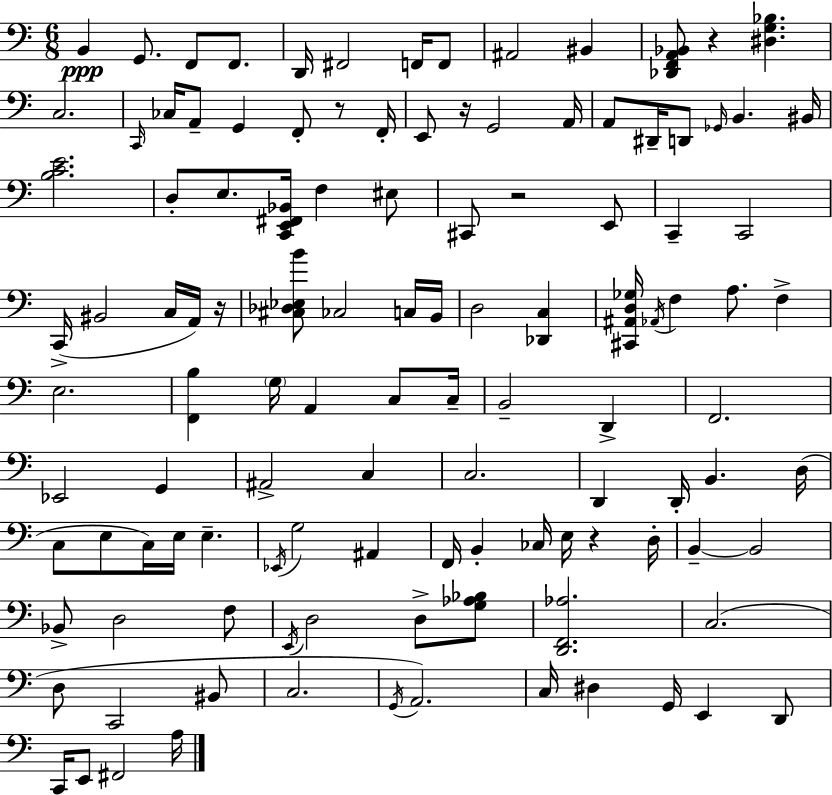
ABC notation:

X:1
T:
M:6/8
L:1/8
K:Am clef=bass
!ppp!B,,2 G,,3/2 F,, F,,3/2 | D,,/2 ^F,,4 =F,,/2 =F,, | ^A,,4 ^B,,2 | [_D,,F,,A,,_B,,] z2 [^D,G,_B,]3 |
C,6 | {C,,/2} _C,/2 !tenuto!A,, G,,2 .F,, z .F,,/2 | E,, z/2 G,,4 A,,/2 | A,, !tenuto!^D,,/2 =D,, {_G,,/2} B,,3 ^B,,/2 |
[B,CE]6 | .D, E,3/2 [C,,E,,^F,,_B,,]/2 =F,2 ^E, | ^C,, z4 E,, | !tenuto!C,,2 C,,4 |
(!accent!C,,/2 ^B,,4 C,/2 A,,/2) z/2 | [^C,_D,_E,B] _C,4 =C,/2 B,,/2 | D,4 [_D,,C,]2 | [^C,,^A,,D,_G,]/2 {/_A,,/2} F,2 =A,3/2 !accent!F,2 |
E,6 | [F,,B,]2 G,/2 A,,2 C, !tenuto!C,/2 | !tenuto!B,,4 !accent!D,,2 | F,,6 |
_E,,4 G,,2 | !accent!^A,,4 C,2 | C,6 | D,,2 .D,,/2 B,,3 (D,/2 |
C, E, C,/2) E,/2 !tenuto!E,3 | {/_E,,/2} G,4 ^A,,2 | F,,/2 .B,,2 _C,/2 E,/2 z2 .D,/2 | !tenuto!B,,2- B,,4 |
!accent!_B,, D,4 F, | {/E,,/2} D,4 !accent!D, [G,_A,_B,] | [D,,F,,_A,]6 | (C,6 |
D, C,,4 ^B,, | C,6 | {/G,,/2} A,,6) | C,/2 ^D,2 G,,/2 E,,2 =D,, |
C,,/2 E,, ^F,,4 A,/2 |]